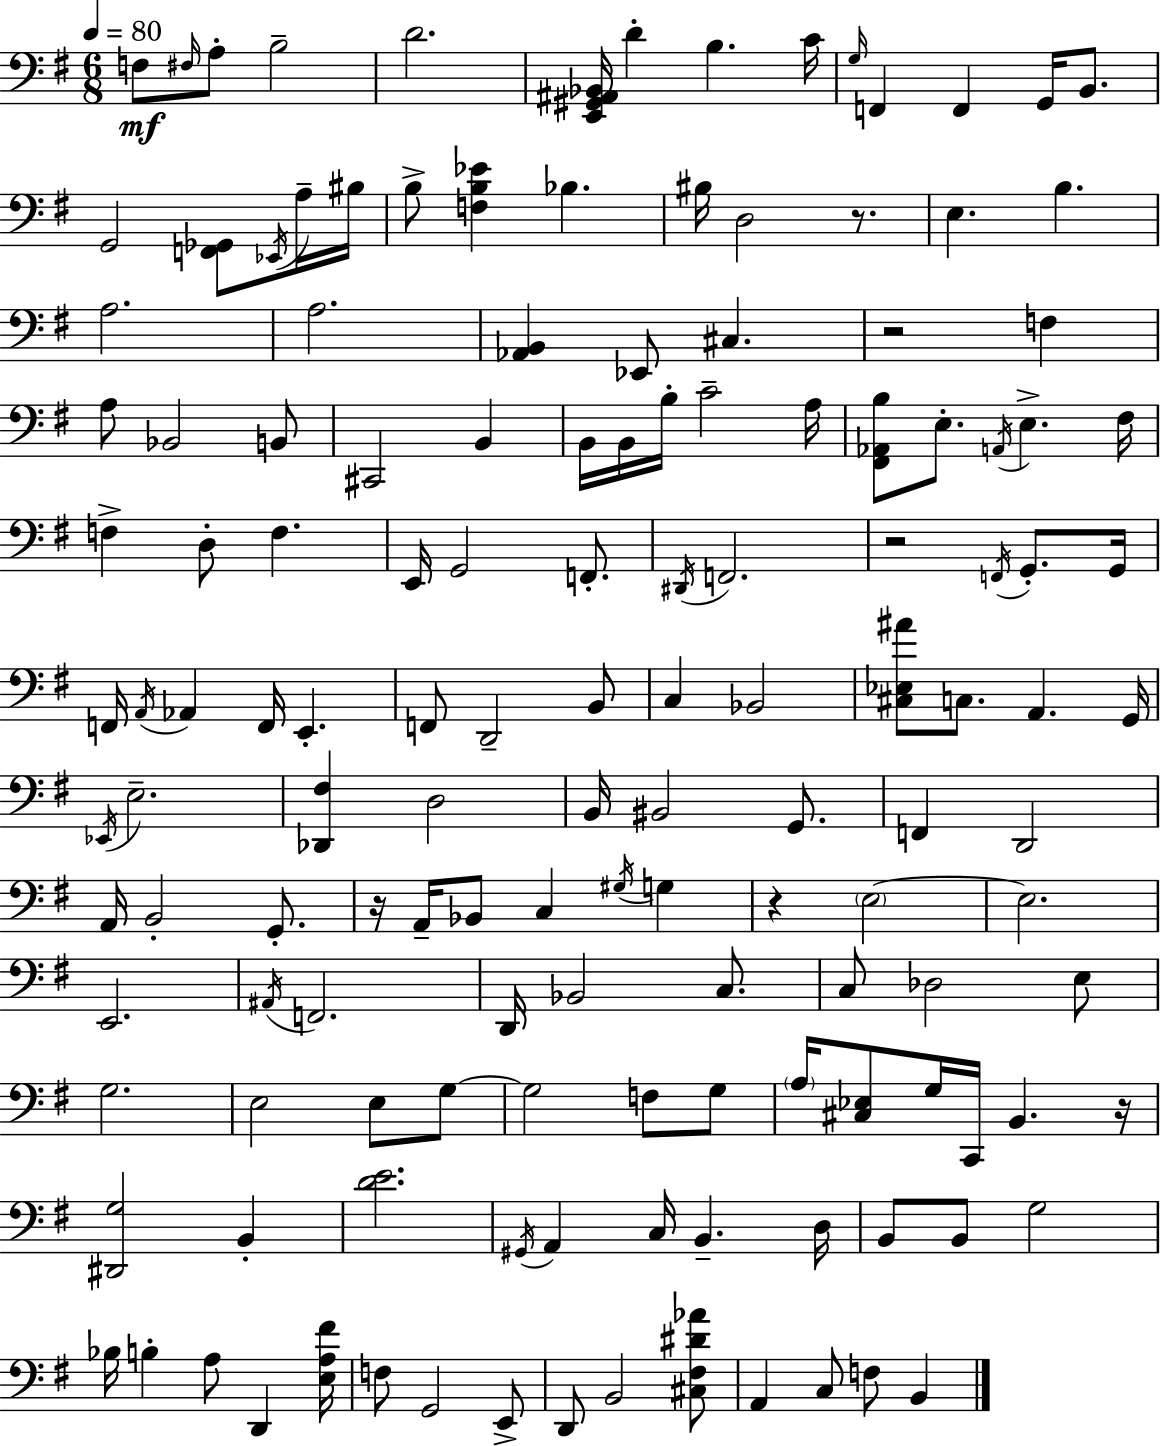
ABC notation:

X:1
T:
M:6/8
L:1/8
Q:1/4=80
K:G clef=bass
!mf!=F, {^F,/2} .A, !tenuto!B,4 | D6 | [E,,^G,,^A,,_B,,]/2 .D2 =B,3 C/2 | {G,/2} =F,,2 =F,,2 G,,/2 B,,3/2 |
G,,4 [=F,,_G,,] {/_E,,/2} !tenuto!A,/2 ^B,/2 | !accent!B, [=F,B,_E]2 _B,3 | ^B,/2 D,4 z3/2 | E,3 B,3 |
A,6 | A,6 | [_A,,B,,]2 _E,, ^C,3 | z4 =F,2 |
A, _B,,4 =B,, | ^C,,4 B,,2 | B,,/2 B,,/2 .B,/2 !tenuto!C4 A,/2 | [F,,_A,,B,] .E,3/2 {/=A,,/2} !accent!E,3 F,/2 |
!accent!=F,2 .D, =F,3 | E,,/2 G,,4 .=F,,3/2 | {/^D,,/2} =F,,6 | z4 {/=F,,/2} .G,,3/2 G,,/2 |
=F,,/2 {/A,,/2} _A,,2 =F,,/2 .E,,3 | =F,, !tenuto!D,,4 B,, | C,2 _B,,4 | [^C,_E,^A] =C,3/2 =A,,3 G,,/2 |
{/_E,,/2} !tenuto!=E,6 | [_D,,F,]2 =D,4 | B,,/2 ^B,,4 G,,3/2 | =F,,2 D,,4 |
A,,/2 .B,,4 .G,,3/2 | z/2 !tenuto!A,,/2 _B,, C,2 {/^G,/2} =G,2 | z2 E,4- | E,6 |
E,,6 | {/^A,,/2} =F,,6 | D,,/2 _B,,4 C,3/2 | C, _D,4 E, |
G,6 | E,4 E, G,- | G,4 =F, G, | A,/2 [^C,_E,] G,/2 =C,,/2 B,,3 z/2 |
[^D,,G,]4 .B,,2 | [DE]6 | {/^G,,/2} A,,2 C,/2 !tenuto!B,,3 D,/2 | B,, B,, G,4 |
_B,/2 .=B,2 A, D,,2 [E,A,F]/2 | =F, G,,4 !accent!E,, | D,, B,,4 [^C,F,^D_A] | A,,2 C, =F, B,,2 |]